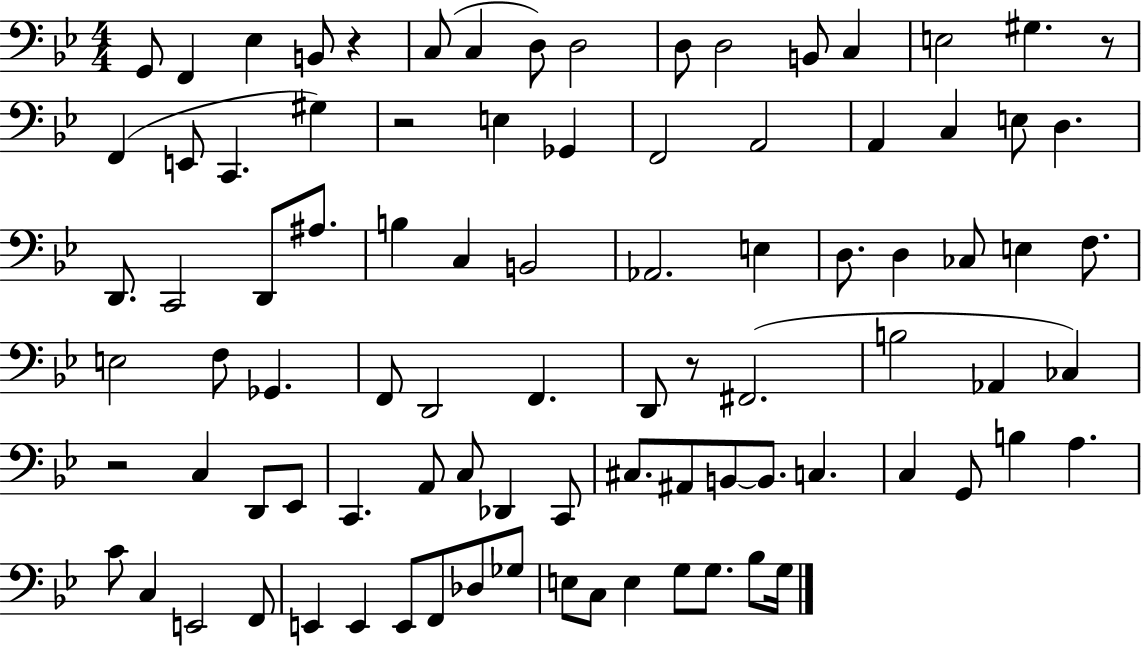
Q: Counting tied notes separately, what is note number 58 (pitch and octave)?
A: Db2